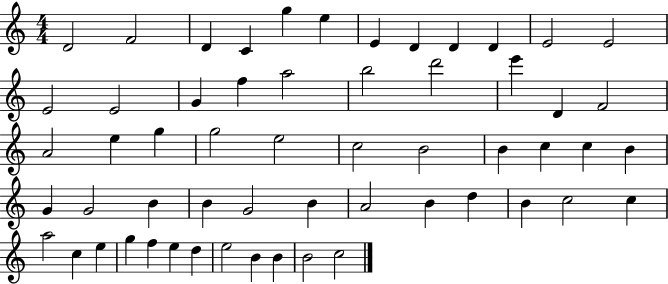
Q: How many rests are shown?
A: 0